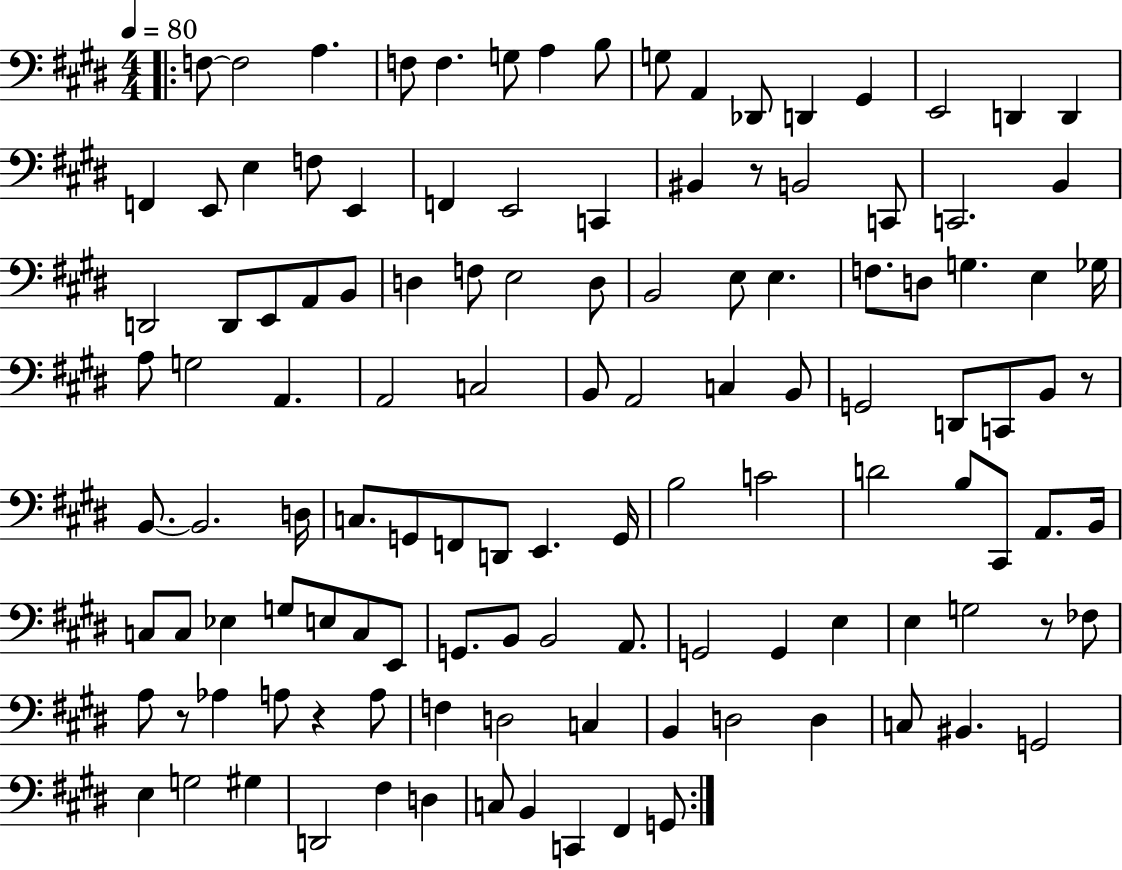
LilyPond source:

{
  \clef bass
  \numericTimeSignature
  \time 4/4
  \key e \major
  \tempo 4 = 80
  \repeat volta 2 { \bar ".|:" f8~ f2 a4. | f8 f4. g8 a4 b8 | g8 a,4 des,8 d,4 gis,4 | e,2 d,4 d,4 | \break f,4 e,8 e4 f8 e,4 | f,4 e,2 c,4 | bis,4 r8 b,2 c,8 | c,2. b,4 | \break d,2 d,8 e,8 a,8 b,8 | d4 f8 e2 d8 | b,2 e8 e4. | f8. d8 g4. e4 ges16 | \break a8 g2 a,4. | a,2 c2 | b,8 a,2 c4 b,8 | g,2 d,8 c,8 b,8 r8 | \break b,8.~ b,2. d16 | c8. g,8 f,8 d,8 e,4. g,16 | b2 c'2 | d'2 b8 cis,8 a,8. b,16 | \break c8 c8 ees4 g8 e8 c8 e,8 | g,8. b,8 b,2 a,8. | g,2 g,4 e4 | e4 g2 r8 fes8 | \break a8 r8 aes4 a8 r4 a8 | f4 d2 c4 | b,4 d2 d4 | c8 bis,4. g,2 | \break e4 g2 gis4 | d,2 fis4 d4 | c8 b,4 c,4 fis,4 g,8 | }
}